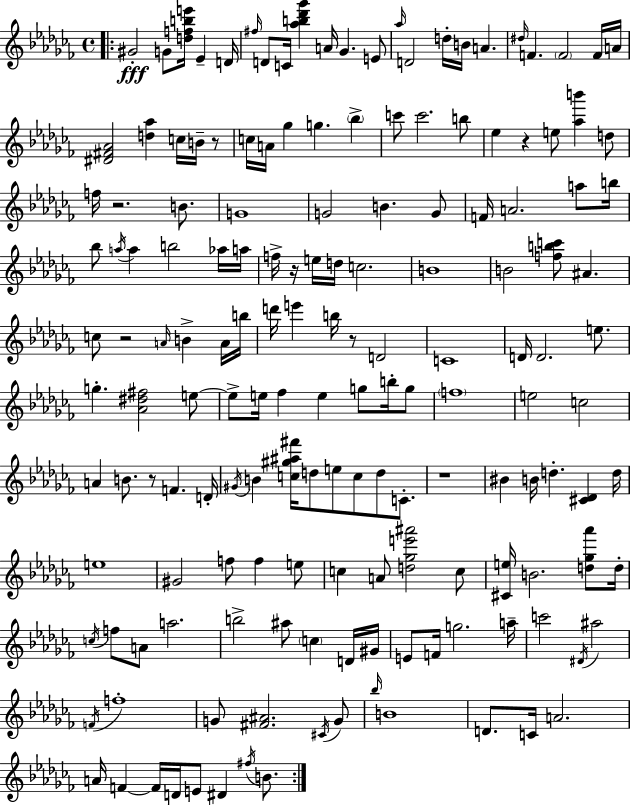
G#4/h G4/e [D5,F5,B5,E6]/s Eb4/q D4/s {F#5/s} D4/e C4/s [Ab5,B5,Db6,Gb6]/q A4/s Gb4/q. E4/e {Ab5/s} D4/h D5/s B4/s A4/q. {D#5/s} F4/q. F4/h F4/s A4/s [D#4,F#4,Ab4]/h [D5,Ab5]/q C5/s B4/s R/e C5/s A4/s Gb5/q G5/q. Bb5/q C6/e C6/h. B5/e Eb5/q R/q E5/e [Ab5,B6]/q D5/e F5/s R/h. B4/e. G4/w G4/h B4/q. G4/e F4/s A4/h. A5/e B5/s Bb5/e {A5/s} A5/q B5/h Ab5/s A5/s F5/s R/s E5/s D5/s C5/h. B4/w B4/h [F5,B5,C6]/e A#4/q. C5/e R/h {A4/s} B4/q A4/s B5/s D6/s E6/q B5/s R/e D4/h C4/w D4/s D4/h. E5/e. G5/q. [Ab4,D#5,F#5]/h E5/e E5/e E5/s Fb5/q E5/q G5/e B5/s G5/e F5/w E5/h C5/h A4/q B4/e. R/e F4/q. D4/s {G#4/s} B4/q [C5,G#5,A#5,F#6]/s D5/e E5/e C5/e D5/e C4/e. R/w B#4/q B4/s D5/q. [C#4,Db4]/q D5/s E5/w G#4/h F5/e F5/q E5/e C5/q A4/e [D5,Gb5,E6,A#6]/h C5/e [C#4,E5]/s B4/h. [D5,Gb5,Ab6]/e D5/s {C5/s} F5/e A4/e A5/h. B5/h A#5/e C5/q D4/s G#4/s E4/e F4/s G5/h. A5/s C6/h {D#4/s} A#5/h {F4/s} F5/w G4/e [F#4,A#4]/h. {C#4/s} G4/e {Bb5/s} B4/w D4/e. C4/s A4/h. A4/s F4/q F4/s D4/s E4/e D#4/q {F#5/s} B4/e.